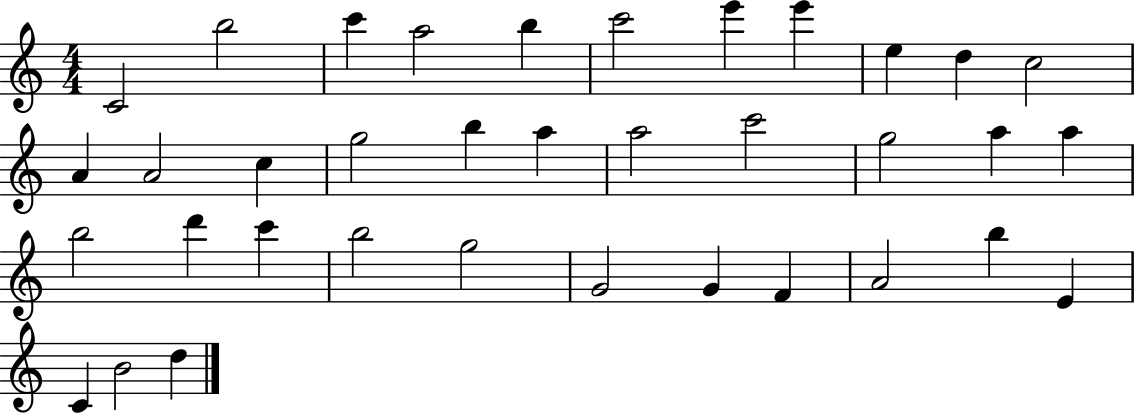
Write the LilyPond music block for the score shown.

{
  \clef treble
  \numericTimeSignature
  \time 4/4
  \key c \major
  c'2 b''2 | c'''4 a''2 b''4 | c'''2 e'''4 e'''4 | e''4 d''4 c''2 | \break a'4 a'2 c''4 | g''2 b''4 a''4 | a''2 c'''2 | g''2 a''4 a''4 | \break b''2 d'''4 c'''4 | b''2 g''2 | g'2 g'4 f'4 | a'2 b''4 e'4 | \break c'4 b'2 d''4 | \bar "|."
}